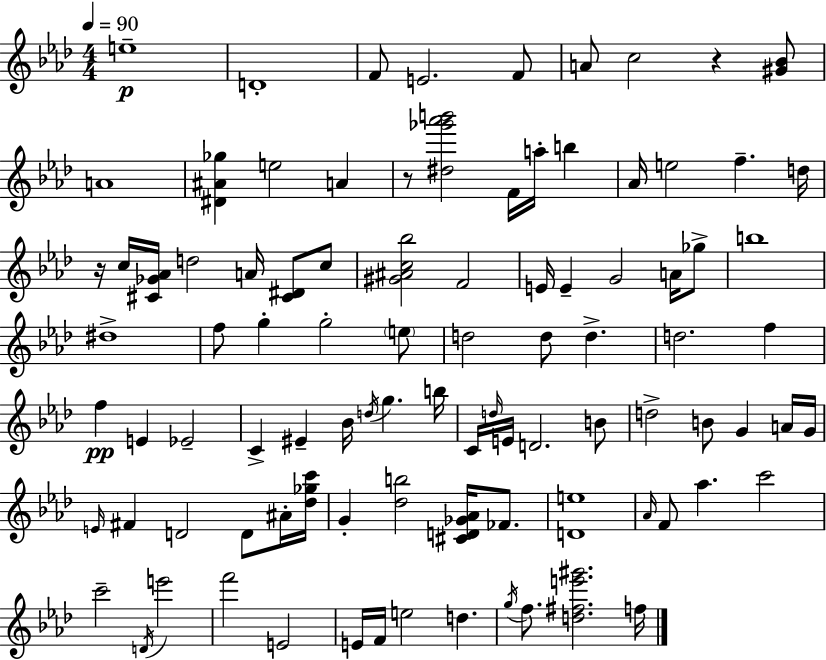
X:1
T:
M:4/4
L:1/8
Q:1/4=90
K:Fm
!p!!tenuto!=e8 | .=D8 | F =E6 F | =A c4 z2 [^GB] |
=A8 | [^D^A_g]2 =e4 =A2 | z [^d_g'a'=b']4 F/2 .=a/2 =b2 | A/2 =e4 !tenuto!f3 =d/2 |
z/2 c/2 [^C_GA]/2 =d4 =A/2 [^C^D] =c | [^G^Acb]4 F4 | =E/2 !tenuto!=E2 G4 =A/2 !accent!_g | =b8 |
!accent!^d8 | f .g2 .g4 =e | =d4 =d !accent!=d3 | =d6 f2 |
!pp!f2 =E2 !tenuto!_E4 | !accent!C2 !tenuto!^E2 B/2 {/=d/2} g3 =b/2 | C/2 {=d/2} =E/2 =D6 =B | !accent!=d4 =B G2 =A/2 G/2 |
{=E/2} ^F2 =D4 =D .^A/2 [_d_gc']/2 | .G2 [d=b]4 [^C=D_GA]/2 _F3/2 | [=D=e]8 | {A/2} F a3 c'4 |
!tenuto!c'4 {/=D/2} =e'4 | f'4 =E4 | =E/2 F/2 =e4 =d3 | {/g/2} f3/2 [=d^f=e'^g']6 =f/2 |]